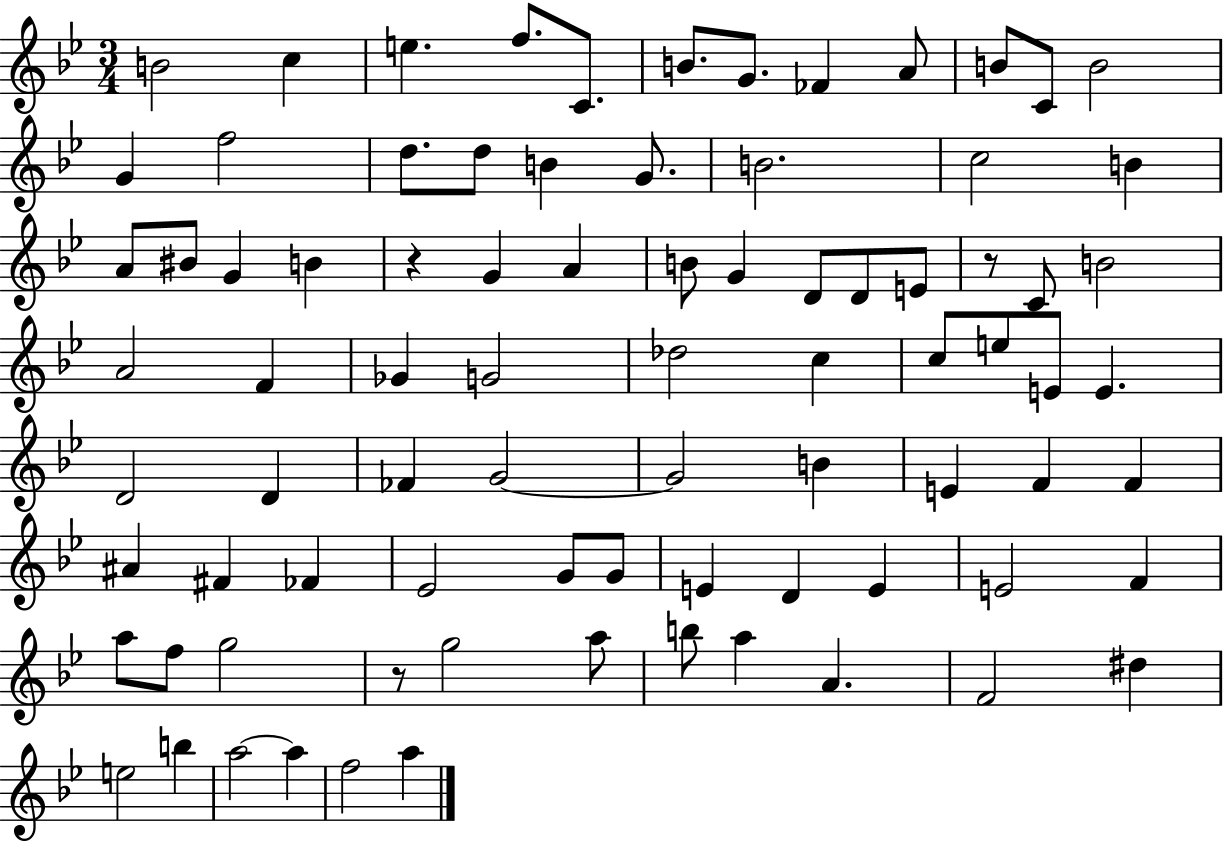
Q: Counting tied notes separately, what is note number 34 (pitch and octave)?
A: B4